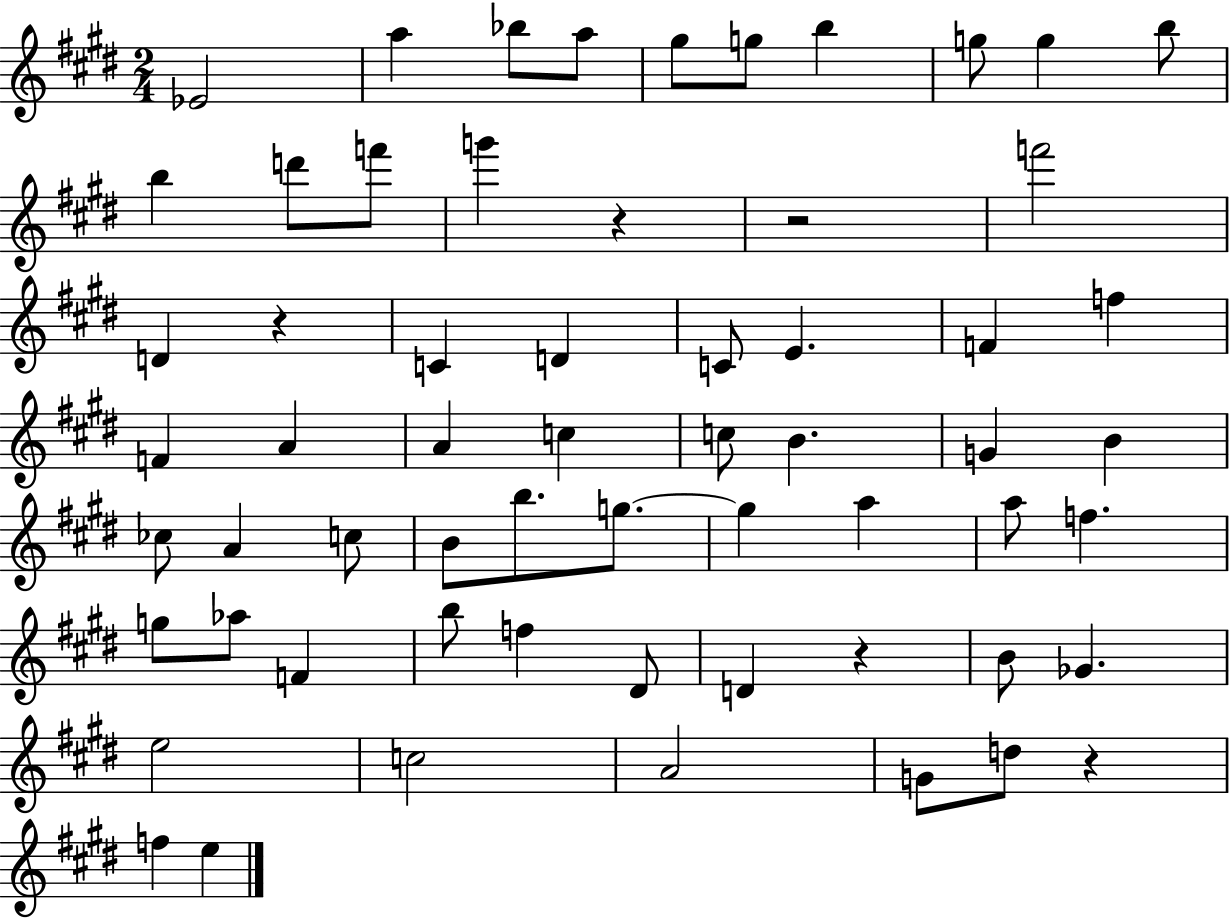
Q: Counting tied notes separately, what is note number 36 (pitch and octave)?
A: G5